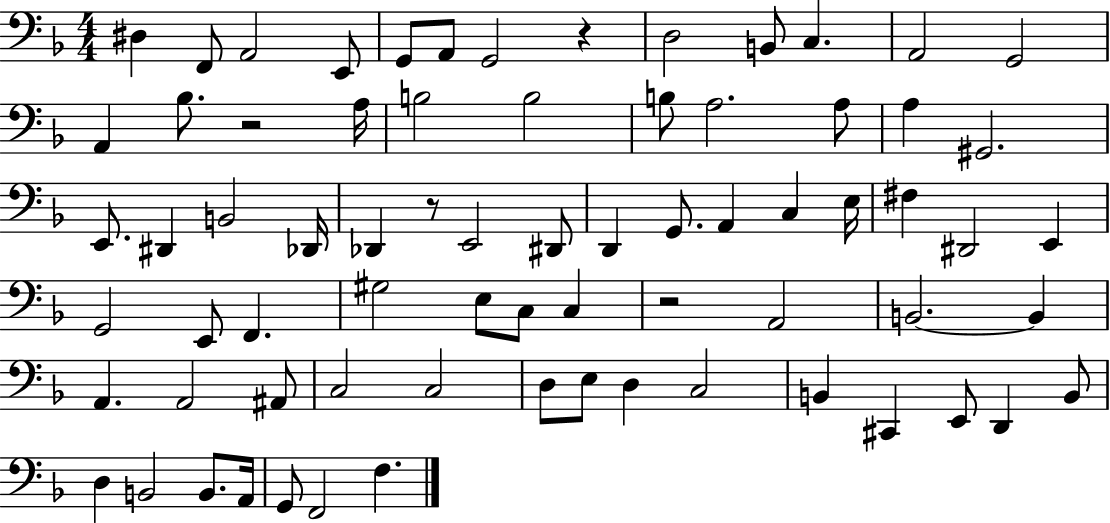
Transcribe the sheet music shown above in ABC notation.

X:1
T:
M:4/4
L:1/8
K:F clef=bass
^D,2 F,, A,,4 E,, | G,, A,, G,,4 z2 | D,4 =B,, C,3 | A,,4 G,,4 |
A,,2 B,3/2 z4 A,/2 | =B,4 =B,4 | =B, A,6 A, | A,2 ^G,,6 |
E,,3/2 ^D,,2 =B,,4 _D,,/2 | _D,,2 z E,,4 ^D,, | D,,2 G,,3/2 A,,2 C,2 E,/2 | ^F,2 ^D,,4 E,,2 |
G,,4 E,, F,,3 | ^G,4 E, C, C,2 | z4 A,,4 | =B,,6- =B,,2 |
A,,3 A,,4 ^A,, | C,4 C,4 | D, E, D,2 C,4 | =B,,2 ^C,,2 E,, D,,2 =B,, |
D,2 =B,,4 =B,,3/2 A,,/2 | G,, F,,4 F,3 |]